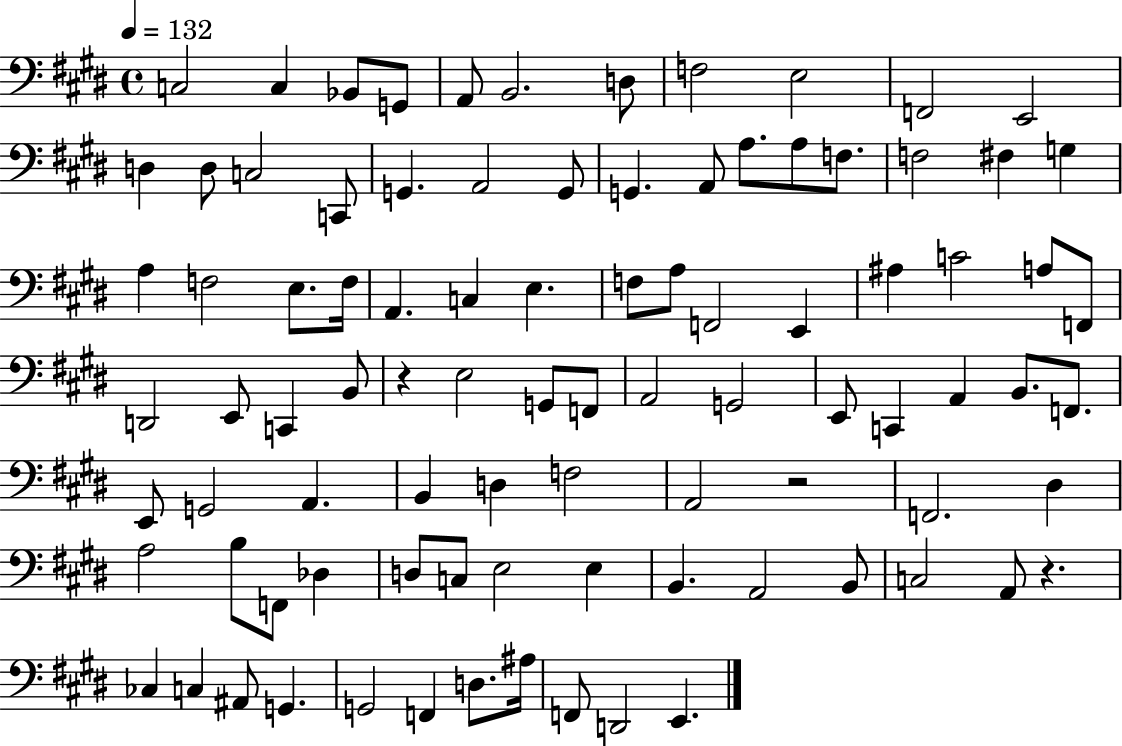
X:1
T:
M:C
L:1/8
Q:1/4=132
K:E clef=bass
=C,4 =C,2 _B,, =G,, | A,, B,,6 =D, | =F,4 E,4 | =F,,4 E,,4 |
=D,2 =D, =C,4 =C,, | =G,,3 A,,4 =G,, | =G,,3 A,, A,3/2 A, =F,3/2 | =F,4 ^F,2 =G,2 |
A,2 =F,4 E,3/2 =F,/2 | A,,3 =C,2 E,3 | =F, A, =F,,4 E,,2 | ^A,2 =C4 =A, =F,, |
=D,,4 E,, =C,,2 B,, | z2 E,4 =G,, =F,, | A,,4 =G,,4 | E,, =C,,2 A,,2 B,,3/2 =F,,3/2 |
E,, =G,,4 A,,3 | B,,2 =D,2 =F,4 | A,,4 z4 | =F,,6 D,2 |
A,4 B, =F,, _D,2 | =D, =C, E,4 E,2 | B,,3 A,,4 B,, | =C,4 A,, z3 |
_C,2 =C,2 ^A,, =G,,3 | =G,,4 =F,,2 =D,3/2 ^A,/2 | =F,, =D,,4 E,,3 |]